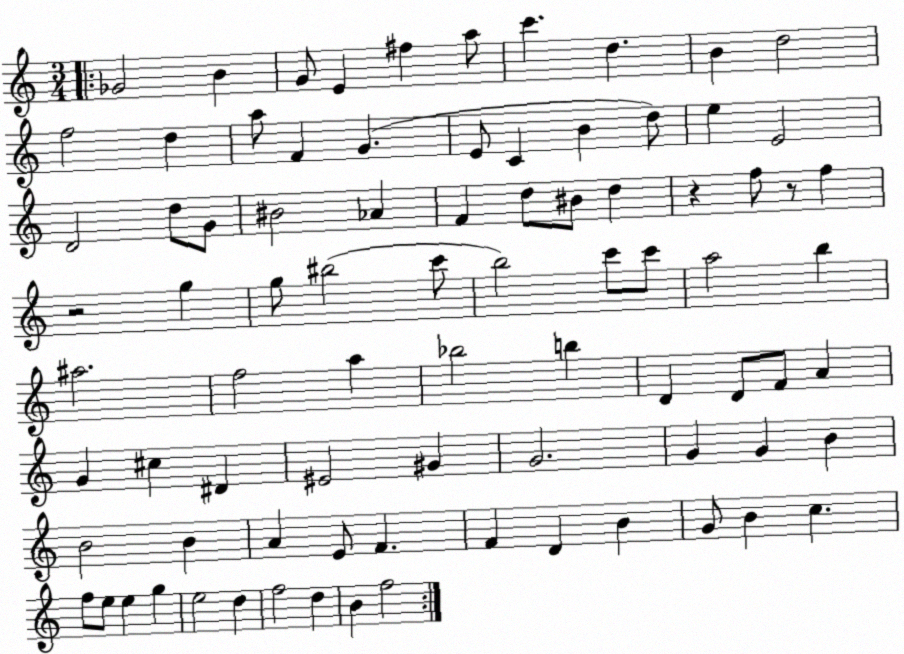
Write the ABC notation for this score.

X:1
T:
M:3/4
L:1/8
K:C
|: _G4 B2 | G E2 ^f2 a | c'3 d3 | B2 d4 |
f4 d2 | a F2 (G3 | E C2 B2 d) | e2 E4 |
D4 d G | ^B4 _A2 | F2 d ^B d2 | z2 f z f2 |
z4 g2 | g (^b4 c' | b4) c' c' | a4 b2 |
^a6 | f4 a2 | _b4 =b2 | D2 D F A2 |
G2 ^c2 ^D2 | ^E4 ^G2 | G6 | G2 G2 B2 |
B4 B2 | A2 E F3 | F2 D2 B2 | G B2 c3 |
f e e2 g2 | e4 d2 | f4 d2 | B2 f4 :|